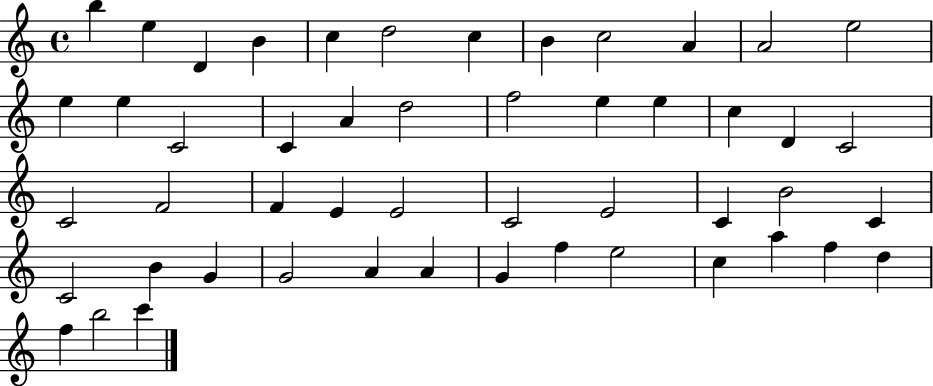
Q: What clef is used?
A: treble